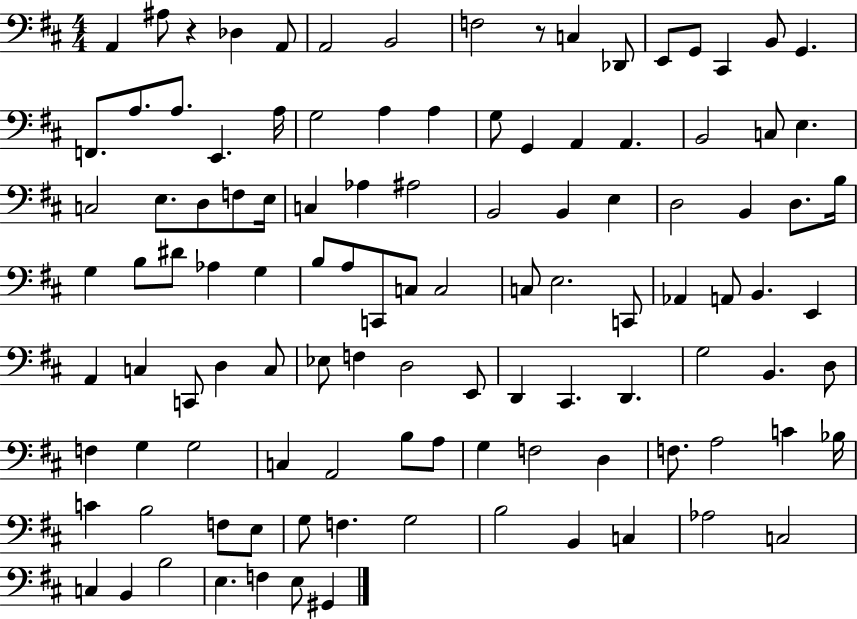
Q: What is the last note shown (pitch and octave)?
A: G#2